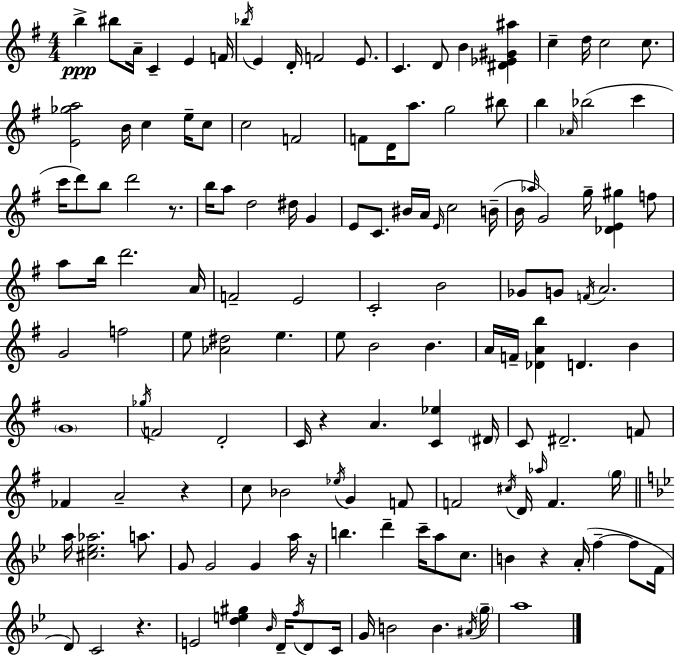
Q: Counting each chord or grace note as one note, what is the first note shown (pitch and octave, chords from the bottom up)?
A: B5